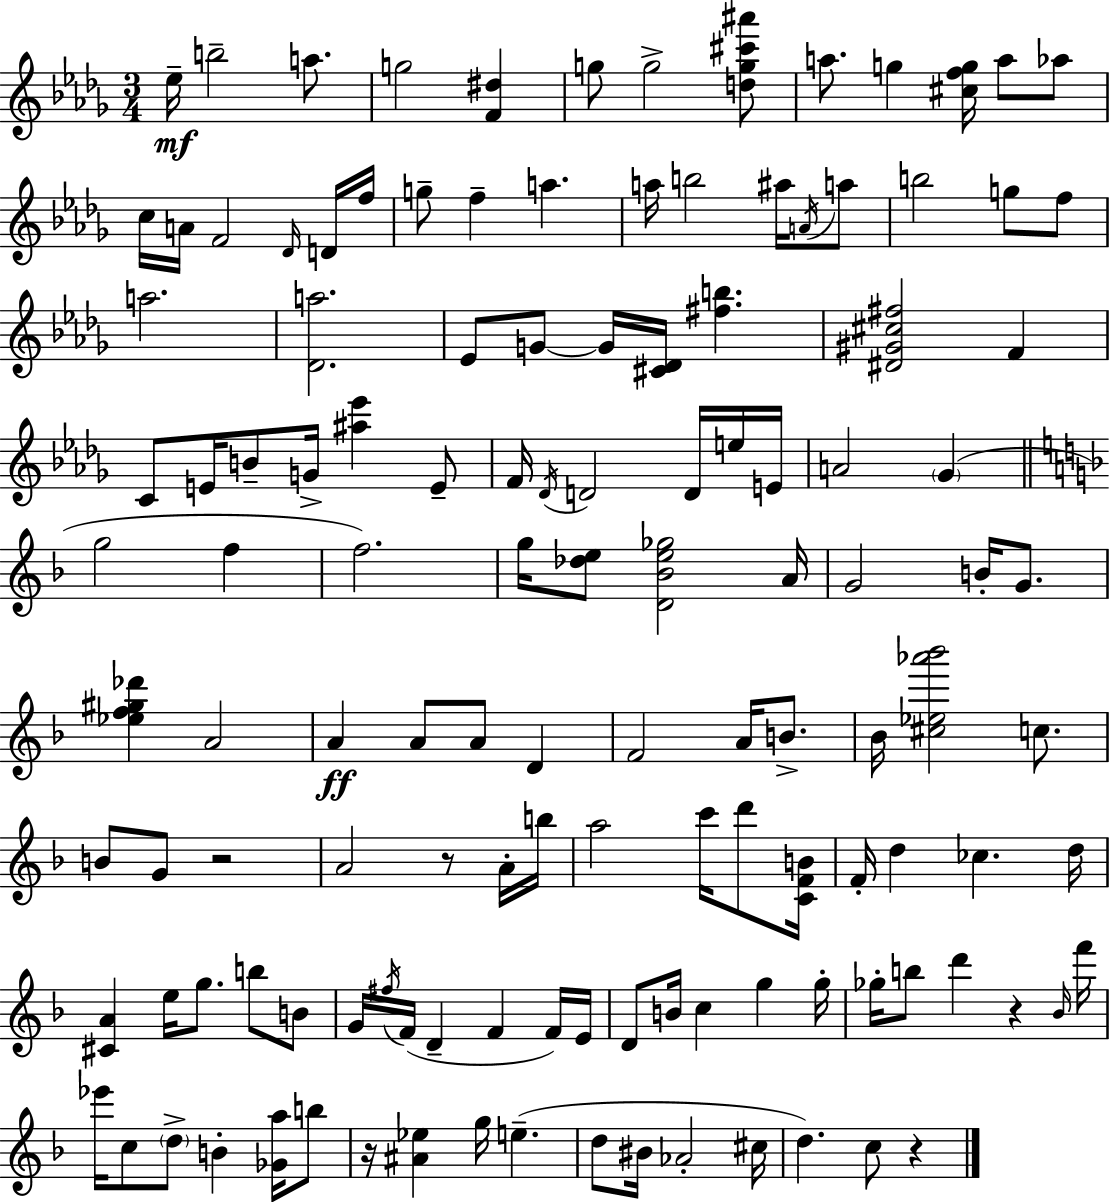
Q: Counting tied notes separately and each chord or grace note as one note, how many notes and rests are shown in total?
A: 130